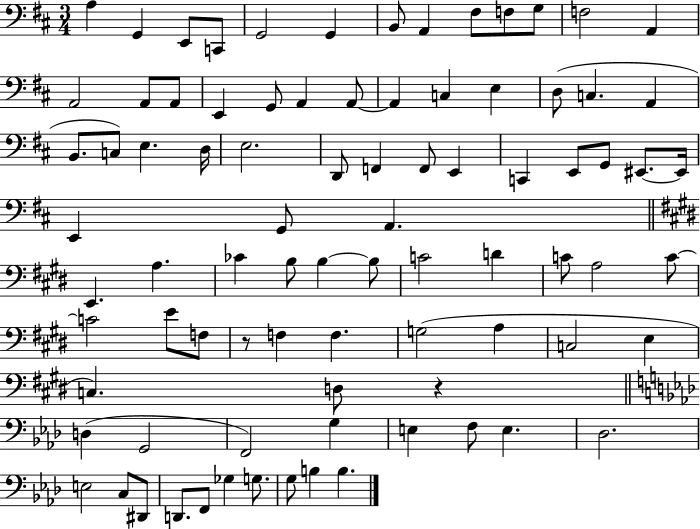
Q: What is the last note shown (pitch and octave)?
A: B3